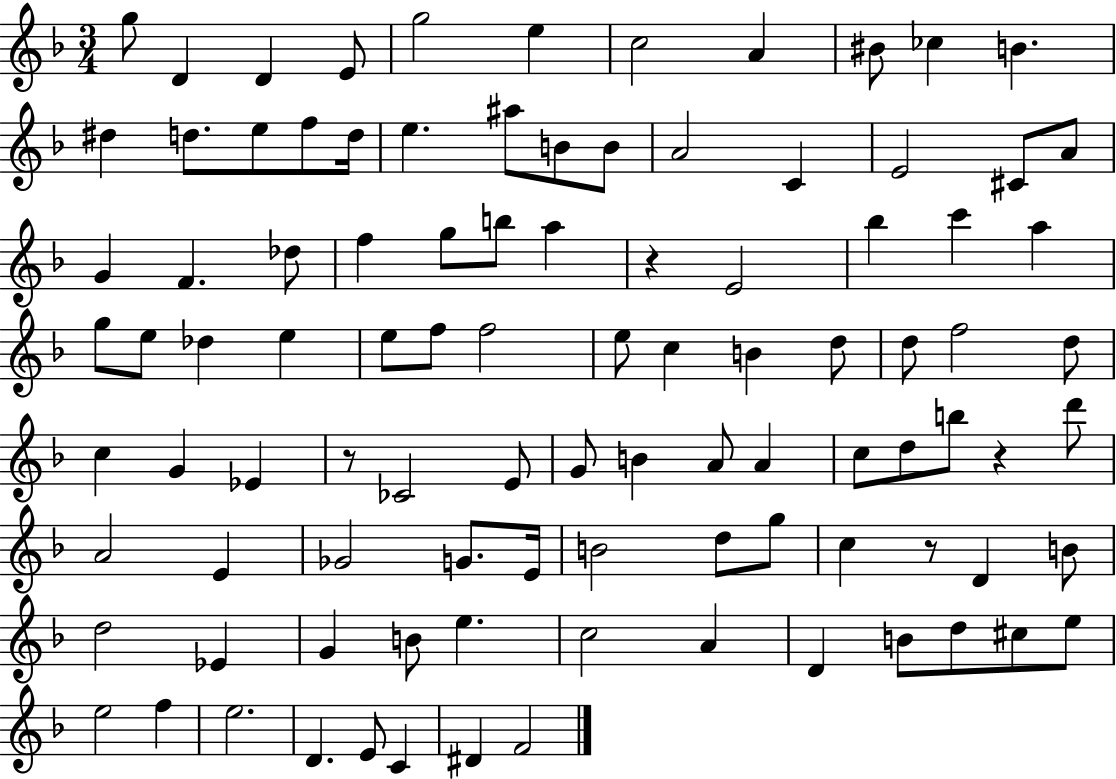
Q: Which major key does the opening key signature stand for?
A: F major